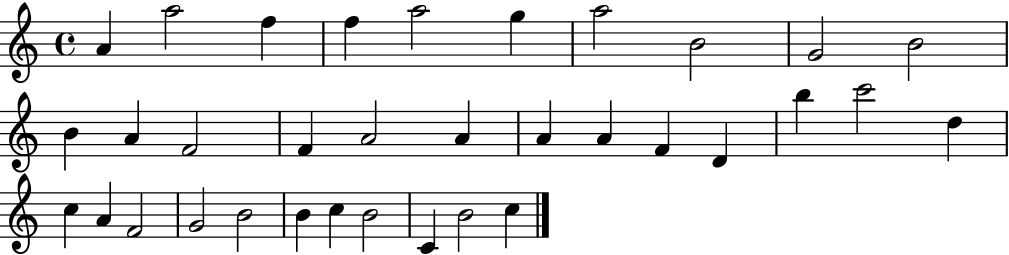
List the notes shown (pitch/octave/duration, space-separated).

A4/q A5/h F5/q F5/q A5/h G5/q A5/h B4/h G4/h B4/h B4/q A4/q F4/h F4/q A4/h A4/q A4/q A4/q F4/q D4/q B5/q C6/h D5/q C5/q A4/q F4/h G4/h B4/h B4/q C5/q B4/h C4/q B4/h C5/q